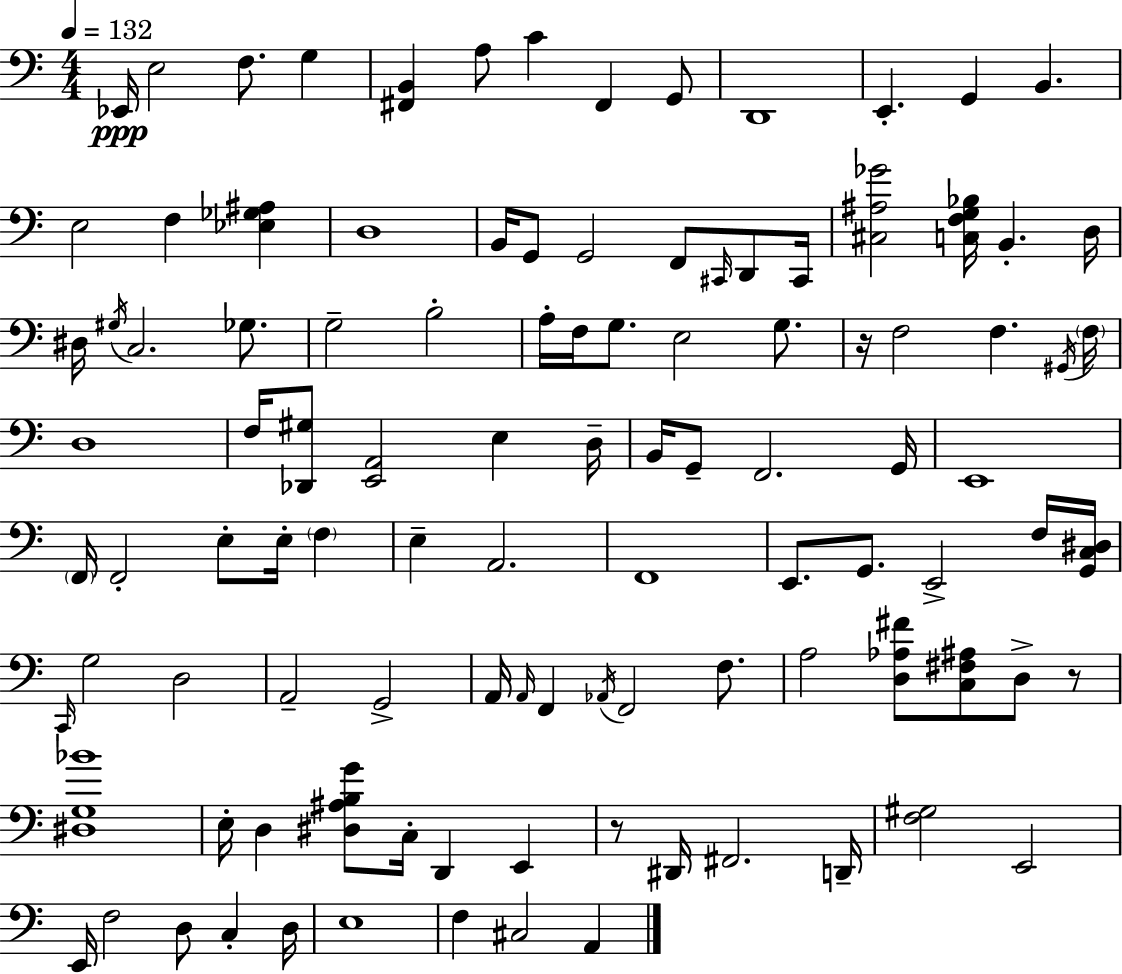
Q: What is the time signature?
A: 4/4